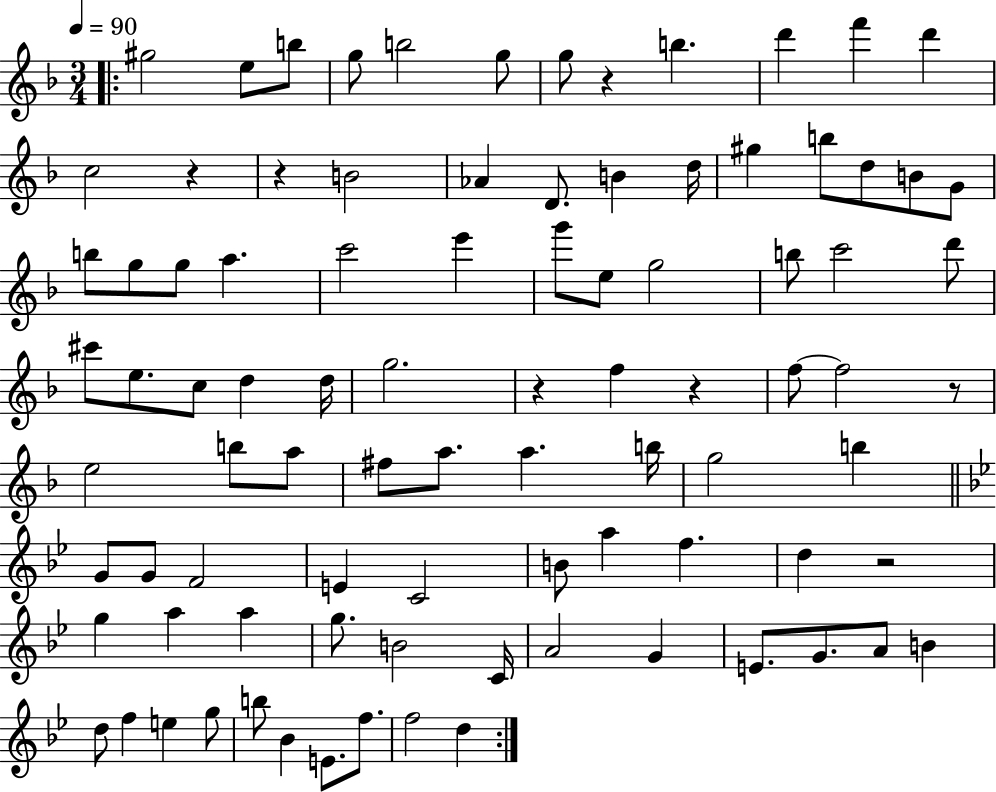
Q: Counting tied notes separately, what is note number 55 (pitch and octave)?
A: F4